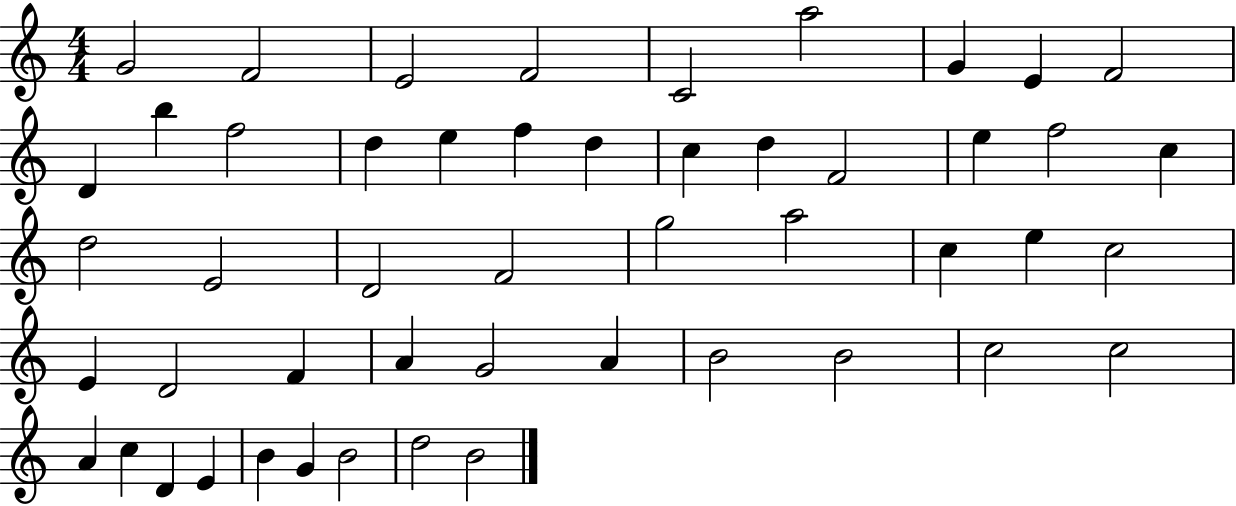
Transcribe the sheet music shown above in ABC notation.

X:1
T:
M:4/4
L:1/8
K:C
G4 F4 | E4 F4 | C4 a4 | G2 E2 F4 |
D2 b2 f4 | d2 e2 f2 d2 | c2 d2 F4 | e2 f4 c2 |
d4 E4 | D4 F4 | g4 a4 | c2 e2 c4 |
E2 D4 F2 | A2 G4 A2 | B4 B4 | c4 c4 |
A2 c2 D2 E2 | B2 G2 B4 | d4 B4 |]